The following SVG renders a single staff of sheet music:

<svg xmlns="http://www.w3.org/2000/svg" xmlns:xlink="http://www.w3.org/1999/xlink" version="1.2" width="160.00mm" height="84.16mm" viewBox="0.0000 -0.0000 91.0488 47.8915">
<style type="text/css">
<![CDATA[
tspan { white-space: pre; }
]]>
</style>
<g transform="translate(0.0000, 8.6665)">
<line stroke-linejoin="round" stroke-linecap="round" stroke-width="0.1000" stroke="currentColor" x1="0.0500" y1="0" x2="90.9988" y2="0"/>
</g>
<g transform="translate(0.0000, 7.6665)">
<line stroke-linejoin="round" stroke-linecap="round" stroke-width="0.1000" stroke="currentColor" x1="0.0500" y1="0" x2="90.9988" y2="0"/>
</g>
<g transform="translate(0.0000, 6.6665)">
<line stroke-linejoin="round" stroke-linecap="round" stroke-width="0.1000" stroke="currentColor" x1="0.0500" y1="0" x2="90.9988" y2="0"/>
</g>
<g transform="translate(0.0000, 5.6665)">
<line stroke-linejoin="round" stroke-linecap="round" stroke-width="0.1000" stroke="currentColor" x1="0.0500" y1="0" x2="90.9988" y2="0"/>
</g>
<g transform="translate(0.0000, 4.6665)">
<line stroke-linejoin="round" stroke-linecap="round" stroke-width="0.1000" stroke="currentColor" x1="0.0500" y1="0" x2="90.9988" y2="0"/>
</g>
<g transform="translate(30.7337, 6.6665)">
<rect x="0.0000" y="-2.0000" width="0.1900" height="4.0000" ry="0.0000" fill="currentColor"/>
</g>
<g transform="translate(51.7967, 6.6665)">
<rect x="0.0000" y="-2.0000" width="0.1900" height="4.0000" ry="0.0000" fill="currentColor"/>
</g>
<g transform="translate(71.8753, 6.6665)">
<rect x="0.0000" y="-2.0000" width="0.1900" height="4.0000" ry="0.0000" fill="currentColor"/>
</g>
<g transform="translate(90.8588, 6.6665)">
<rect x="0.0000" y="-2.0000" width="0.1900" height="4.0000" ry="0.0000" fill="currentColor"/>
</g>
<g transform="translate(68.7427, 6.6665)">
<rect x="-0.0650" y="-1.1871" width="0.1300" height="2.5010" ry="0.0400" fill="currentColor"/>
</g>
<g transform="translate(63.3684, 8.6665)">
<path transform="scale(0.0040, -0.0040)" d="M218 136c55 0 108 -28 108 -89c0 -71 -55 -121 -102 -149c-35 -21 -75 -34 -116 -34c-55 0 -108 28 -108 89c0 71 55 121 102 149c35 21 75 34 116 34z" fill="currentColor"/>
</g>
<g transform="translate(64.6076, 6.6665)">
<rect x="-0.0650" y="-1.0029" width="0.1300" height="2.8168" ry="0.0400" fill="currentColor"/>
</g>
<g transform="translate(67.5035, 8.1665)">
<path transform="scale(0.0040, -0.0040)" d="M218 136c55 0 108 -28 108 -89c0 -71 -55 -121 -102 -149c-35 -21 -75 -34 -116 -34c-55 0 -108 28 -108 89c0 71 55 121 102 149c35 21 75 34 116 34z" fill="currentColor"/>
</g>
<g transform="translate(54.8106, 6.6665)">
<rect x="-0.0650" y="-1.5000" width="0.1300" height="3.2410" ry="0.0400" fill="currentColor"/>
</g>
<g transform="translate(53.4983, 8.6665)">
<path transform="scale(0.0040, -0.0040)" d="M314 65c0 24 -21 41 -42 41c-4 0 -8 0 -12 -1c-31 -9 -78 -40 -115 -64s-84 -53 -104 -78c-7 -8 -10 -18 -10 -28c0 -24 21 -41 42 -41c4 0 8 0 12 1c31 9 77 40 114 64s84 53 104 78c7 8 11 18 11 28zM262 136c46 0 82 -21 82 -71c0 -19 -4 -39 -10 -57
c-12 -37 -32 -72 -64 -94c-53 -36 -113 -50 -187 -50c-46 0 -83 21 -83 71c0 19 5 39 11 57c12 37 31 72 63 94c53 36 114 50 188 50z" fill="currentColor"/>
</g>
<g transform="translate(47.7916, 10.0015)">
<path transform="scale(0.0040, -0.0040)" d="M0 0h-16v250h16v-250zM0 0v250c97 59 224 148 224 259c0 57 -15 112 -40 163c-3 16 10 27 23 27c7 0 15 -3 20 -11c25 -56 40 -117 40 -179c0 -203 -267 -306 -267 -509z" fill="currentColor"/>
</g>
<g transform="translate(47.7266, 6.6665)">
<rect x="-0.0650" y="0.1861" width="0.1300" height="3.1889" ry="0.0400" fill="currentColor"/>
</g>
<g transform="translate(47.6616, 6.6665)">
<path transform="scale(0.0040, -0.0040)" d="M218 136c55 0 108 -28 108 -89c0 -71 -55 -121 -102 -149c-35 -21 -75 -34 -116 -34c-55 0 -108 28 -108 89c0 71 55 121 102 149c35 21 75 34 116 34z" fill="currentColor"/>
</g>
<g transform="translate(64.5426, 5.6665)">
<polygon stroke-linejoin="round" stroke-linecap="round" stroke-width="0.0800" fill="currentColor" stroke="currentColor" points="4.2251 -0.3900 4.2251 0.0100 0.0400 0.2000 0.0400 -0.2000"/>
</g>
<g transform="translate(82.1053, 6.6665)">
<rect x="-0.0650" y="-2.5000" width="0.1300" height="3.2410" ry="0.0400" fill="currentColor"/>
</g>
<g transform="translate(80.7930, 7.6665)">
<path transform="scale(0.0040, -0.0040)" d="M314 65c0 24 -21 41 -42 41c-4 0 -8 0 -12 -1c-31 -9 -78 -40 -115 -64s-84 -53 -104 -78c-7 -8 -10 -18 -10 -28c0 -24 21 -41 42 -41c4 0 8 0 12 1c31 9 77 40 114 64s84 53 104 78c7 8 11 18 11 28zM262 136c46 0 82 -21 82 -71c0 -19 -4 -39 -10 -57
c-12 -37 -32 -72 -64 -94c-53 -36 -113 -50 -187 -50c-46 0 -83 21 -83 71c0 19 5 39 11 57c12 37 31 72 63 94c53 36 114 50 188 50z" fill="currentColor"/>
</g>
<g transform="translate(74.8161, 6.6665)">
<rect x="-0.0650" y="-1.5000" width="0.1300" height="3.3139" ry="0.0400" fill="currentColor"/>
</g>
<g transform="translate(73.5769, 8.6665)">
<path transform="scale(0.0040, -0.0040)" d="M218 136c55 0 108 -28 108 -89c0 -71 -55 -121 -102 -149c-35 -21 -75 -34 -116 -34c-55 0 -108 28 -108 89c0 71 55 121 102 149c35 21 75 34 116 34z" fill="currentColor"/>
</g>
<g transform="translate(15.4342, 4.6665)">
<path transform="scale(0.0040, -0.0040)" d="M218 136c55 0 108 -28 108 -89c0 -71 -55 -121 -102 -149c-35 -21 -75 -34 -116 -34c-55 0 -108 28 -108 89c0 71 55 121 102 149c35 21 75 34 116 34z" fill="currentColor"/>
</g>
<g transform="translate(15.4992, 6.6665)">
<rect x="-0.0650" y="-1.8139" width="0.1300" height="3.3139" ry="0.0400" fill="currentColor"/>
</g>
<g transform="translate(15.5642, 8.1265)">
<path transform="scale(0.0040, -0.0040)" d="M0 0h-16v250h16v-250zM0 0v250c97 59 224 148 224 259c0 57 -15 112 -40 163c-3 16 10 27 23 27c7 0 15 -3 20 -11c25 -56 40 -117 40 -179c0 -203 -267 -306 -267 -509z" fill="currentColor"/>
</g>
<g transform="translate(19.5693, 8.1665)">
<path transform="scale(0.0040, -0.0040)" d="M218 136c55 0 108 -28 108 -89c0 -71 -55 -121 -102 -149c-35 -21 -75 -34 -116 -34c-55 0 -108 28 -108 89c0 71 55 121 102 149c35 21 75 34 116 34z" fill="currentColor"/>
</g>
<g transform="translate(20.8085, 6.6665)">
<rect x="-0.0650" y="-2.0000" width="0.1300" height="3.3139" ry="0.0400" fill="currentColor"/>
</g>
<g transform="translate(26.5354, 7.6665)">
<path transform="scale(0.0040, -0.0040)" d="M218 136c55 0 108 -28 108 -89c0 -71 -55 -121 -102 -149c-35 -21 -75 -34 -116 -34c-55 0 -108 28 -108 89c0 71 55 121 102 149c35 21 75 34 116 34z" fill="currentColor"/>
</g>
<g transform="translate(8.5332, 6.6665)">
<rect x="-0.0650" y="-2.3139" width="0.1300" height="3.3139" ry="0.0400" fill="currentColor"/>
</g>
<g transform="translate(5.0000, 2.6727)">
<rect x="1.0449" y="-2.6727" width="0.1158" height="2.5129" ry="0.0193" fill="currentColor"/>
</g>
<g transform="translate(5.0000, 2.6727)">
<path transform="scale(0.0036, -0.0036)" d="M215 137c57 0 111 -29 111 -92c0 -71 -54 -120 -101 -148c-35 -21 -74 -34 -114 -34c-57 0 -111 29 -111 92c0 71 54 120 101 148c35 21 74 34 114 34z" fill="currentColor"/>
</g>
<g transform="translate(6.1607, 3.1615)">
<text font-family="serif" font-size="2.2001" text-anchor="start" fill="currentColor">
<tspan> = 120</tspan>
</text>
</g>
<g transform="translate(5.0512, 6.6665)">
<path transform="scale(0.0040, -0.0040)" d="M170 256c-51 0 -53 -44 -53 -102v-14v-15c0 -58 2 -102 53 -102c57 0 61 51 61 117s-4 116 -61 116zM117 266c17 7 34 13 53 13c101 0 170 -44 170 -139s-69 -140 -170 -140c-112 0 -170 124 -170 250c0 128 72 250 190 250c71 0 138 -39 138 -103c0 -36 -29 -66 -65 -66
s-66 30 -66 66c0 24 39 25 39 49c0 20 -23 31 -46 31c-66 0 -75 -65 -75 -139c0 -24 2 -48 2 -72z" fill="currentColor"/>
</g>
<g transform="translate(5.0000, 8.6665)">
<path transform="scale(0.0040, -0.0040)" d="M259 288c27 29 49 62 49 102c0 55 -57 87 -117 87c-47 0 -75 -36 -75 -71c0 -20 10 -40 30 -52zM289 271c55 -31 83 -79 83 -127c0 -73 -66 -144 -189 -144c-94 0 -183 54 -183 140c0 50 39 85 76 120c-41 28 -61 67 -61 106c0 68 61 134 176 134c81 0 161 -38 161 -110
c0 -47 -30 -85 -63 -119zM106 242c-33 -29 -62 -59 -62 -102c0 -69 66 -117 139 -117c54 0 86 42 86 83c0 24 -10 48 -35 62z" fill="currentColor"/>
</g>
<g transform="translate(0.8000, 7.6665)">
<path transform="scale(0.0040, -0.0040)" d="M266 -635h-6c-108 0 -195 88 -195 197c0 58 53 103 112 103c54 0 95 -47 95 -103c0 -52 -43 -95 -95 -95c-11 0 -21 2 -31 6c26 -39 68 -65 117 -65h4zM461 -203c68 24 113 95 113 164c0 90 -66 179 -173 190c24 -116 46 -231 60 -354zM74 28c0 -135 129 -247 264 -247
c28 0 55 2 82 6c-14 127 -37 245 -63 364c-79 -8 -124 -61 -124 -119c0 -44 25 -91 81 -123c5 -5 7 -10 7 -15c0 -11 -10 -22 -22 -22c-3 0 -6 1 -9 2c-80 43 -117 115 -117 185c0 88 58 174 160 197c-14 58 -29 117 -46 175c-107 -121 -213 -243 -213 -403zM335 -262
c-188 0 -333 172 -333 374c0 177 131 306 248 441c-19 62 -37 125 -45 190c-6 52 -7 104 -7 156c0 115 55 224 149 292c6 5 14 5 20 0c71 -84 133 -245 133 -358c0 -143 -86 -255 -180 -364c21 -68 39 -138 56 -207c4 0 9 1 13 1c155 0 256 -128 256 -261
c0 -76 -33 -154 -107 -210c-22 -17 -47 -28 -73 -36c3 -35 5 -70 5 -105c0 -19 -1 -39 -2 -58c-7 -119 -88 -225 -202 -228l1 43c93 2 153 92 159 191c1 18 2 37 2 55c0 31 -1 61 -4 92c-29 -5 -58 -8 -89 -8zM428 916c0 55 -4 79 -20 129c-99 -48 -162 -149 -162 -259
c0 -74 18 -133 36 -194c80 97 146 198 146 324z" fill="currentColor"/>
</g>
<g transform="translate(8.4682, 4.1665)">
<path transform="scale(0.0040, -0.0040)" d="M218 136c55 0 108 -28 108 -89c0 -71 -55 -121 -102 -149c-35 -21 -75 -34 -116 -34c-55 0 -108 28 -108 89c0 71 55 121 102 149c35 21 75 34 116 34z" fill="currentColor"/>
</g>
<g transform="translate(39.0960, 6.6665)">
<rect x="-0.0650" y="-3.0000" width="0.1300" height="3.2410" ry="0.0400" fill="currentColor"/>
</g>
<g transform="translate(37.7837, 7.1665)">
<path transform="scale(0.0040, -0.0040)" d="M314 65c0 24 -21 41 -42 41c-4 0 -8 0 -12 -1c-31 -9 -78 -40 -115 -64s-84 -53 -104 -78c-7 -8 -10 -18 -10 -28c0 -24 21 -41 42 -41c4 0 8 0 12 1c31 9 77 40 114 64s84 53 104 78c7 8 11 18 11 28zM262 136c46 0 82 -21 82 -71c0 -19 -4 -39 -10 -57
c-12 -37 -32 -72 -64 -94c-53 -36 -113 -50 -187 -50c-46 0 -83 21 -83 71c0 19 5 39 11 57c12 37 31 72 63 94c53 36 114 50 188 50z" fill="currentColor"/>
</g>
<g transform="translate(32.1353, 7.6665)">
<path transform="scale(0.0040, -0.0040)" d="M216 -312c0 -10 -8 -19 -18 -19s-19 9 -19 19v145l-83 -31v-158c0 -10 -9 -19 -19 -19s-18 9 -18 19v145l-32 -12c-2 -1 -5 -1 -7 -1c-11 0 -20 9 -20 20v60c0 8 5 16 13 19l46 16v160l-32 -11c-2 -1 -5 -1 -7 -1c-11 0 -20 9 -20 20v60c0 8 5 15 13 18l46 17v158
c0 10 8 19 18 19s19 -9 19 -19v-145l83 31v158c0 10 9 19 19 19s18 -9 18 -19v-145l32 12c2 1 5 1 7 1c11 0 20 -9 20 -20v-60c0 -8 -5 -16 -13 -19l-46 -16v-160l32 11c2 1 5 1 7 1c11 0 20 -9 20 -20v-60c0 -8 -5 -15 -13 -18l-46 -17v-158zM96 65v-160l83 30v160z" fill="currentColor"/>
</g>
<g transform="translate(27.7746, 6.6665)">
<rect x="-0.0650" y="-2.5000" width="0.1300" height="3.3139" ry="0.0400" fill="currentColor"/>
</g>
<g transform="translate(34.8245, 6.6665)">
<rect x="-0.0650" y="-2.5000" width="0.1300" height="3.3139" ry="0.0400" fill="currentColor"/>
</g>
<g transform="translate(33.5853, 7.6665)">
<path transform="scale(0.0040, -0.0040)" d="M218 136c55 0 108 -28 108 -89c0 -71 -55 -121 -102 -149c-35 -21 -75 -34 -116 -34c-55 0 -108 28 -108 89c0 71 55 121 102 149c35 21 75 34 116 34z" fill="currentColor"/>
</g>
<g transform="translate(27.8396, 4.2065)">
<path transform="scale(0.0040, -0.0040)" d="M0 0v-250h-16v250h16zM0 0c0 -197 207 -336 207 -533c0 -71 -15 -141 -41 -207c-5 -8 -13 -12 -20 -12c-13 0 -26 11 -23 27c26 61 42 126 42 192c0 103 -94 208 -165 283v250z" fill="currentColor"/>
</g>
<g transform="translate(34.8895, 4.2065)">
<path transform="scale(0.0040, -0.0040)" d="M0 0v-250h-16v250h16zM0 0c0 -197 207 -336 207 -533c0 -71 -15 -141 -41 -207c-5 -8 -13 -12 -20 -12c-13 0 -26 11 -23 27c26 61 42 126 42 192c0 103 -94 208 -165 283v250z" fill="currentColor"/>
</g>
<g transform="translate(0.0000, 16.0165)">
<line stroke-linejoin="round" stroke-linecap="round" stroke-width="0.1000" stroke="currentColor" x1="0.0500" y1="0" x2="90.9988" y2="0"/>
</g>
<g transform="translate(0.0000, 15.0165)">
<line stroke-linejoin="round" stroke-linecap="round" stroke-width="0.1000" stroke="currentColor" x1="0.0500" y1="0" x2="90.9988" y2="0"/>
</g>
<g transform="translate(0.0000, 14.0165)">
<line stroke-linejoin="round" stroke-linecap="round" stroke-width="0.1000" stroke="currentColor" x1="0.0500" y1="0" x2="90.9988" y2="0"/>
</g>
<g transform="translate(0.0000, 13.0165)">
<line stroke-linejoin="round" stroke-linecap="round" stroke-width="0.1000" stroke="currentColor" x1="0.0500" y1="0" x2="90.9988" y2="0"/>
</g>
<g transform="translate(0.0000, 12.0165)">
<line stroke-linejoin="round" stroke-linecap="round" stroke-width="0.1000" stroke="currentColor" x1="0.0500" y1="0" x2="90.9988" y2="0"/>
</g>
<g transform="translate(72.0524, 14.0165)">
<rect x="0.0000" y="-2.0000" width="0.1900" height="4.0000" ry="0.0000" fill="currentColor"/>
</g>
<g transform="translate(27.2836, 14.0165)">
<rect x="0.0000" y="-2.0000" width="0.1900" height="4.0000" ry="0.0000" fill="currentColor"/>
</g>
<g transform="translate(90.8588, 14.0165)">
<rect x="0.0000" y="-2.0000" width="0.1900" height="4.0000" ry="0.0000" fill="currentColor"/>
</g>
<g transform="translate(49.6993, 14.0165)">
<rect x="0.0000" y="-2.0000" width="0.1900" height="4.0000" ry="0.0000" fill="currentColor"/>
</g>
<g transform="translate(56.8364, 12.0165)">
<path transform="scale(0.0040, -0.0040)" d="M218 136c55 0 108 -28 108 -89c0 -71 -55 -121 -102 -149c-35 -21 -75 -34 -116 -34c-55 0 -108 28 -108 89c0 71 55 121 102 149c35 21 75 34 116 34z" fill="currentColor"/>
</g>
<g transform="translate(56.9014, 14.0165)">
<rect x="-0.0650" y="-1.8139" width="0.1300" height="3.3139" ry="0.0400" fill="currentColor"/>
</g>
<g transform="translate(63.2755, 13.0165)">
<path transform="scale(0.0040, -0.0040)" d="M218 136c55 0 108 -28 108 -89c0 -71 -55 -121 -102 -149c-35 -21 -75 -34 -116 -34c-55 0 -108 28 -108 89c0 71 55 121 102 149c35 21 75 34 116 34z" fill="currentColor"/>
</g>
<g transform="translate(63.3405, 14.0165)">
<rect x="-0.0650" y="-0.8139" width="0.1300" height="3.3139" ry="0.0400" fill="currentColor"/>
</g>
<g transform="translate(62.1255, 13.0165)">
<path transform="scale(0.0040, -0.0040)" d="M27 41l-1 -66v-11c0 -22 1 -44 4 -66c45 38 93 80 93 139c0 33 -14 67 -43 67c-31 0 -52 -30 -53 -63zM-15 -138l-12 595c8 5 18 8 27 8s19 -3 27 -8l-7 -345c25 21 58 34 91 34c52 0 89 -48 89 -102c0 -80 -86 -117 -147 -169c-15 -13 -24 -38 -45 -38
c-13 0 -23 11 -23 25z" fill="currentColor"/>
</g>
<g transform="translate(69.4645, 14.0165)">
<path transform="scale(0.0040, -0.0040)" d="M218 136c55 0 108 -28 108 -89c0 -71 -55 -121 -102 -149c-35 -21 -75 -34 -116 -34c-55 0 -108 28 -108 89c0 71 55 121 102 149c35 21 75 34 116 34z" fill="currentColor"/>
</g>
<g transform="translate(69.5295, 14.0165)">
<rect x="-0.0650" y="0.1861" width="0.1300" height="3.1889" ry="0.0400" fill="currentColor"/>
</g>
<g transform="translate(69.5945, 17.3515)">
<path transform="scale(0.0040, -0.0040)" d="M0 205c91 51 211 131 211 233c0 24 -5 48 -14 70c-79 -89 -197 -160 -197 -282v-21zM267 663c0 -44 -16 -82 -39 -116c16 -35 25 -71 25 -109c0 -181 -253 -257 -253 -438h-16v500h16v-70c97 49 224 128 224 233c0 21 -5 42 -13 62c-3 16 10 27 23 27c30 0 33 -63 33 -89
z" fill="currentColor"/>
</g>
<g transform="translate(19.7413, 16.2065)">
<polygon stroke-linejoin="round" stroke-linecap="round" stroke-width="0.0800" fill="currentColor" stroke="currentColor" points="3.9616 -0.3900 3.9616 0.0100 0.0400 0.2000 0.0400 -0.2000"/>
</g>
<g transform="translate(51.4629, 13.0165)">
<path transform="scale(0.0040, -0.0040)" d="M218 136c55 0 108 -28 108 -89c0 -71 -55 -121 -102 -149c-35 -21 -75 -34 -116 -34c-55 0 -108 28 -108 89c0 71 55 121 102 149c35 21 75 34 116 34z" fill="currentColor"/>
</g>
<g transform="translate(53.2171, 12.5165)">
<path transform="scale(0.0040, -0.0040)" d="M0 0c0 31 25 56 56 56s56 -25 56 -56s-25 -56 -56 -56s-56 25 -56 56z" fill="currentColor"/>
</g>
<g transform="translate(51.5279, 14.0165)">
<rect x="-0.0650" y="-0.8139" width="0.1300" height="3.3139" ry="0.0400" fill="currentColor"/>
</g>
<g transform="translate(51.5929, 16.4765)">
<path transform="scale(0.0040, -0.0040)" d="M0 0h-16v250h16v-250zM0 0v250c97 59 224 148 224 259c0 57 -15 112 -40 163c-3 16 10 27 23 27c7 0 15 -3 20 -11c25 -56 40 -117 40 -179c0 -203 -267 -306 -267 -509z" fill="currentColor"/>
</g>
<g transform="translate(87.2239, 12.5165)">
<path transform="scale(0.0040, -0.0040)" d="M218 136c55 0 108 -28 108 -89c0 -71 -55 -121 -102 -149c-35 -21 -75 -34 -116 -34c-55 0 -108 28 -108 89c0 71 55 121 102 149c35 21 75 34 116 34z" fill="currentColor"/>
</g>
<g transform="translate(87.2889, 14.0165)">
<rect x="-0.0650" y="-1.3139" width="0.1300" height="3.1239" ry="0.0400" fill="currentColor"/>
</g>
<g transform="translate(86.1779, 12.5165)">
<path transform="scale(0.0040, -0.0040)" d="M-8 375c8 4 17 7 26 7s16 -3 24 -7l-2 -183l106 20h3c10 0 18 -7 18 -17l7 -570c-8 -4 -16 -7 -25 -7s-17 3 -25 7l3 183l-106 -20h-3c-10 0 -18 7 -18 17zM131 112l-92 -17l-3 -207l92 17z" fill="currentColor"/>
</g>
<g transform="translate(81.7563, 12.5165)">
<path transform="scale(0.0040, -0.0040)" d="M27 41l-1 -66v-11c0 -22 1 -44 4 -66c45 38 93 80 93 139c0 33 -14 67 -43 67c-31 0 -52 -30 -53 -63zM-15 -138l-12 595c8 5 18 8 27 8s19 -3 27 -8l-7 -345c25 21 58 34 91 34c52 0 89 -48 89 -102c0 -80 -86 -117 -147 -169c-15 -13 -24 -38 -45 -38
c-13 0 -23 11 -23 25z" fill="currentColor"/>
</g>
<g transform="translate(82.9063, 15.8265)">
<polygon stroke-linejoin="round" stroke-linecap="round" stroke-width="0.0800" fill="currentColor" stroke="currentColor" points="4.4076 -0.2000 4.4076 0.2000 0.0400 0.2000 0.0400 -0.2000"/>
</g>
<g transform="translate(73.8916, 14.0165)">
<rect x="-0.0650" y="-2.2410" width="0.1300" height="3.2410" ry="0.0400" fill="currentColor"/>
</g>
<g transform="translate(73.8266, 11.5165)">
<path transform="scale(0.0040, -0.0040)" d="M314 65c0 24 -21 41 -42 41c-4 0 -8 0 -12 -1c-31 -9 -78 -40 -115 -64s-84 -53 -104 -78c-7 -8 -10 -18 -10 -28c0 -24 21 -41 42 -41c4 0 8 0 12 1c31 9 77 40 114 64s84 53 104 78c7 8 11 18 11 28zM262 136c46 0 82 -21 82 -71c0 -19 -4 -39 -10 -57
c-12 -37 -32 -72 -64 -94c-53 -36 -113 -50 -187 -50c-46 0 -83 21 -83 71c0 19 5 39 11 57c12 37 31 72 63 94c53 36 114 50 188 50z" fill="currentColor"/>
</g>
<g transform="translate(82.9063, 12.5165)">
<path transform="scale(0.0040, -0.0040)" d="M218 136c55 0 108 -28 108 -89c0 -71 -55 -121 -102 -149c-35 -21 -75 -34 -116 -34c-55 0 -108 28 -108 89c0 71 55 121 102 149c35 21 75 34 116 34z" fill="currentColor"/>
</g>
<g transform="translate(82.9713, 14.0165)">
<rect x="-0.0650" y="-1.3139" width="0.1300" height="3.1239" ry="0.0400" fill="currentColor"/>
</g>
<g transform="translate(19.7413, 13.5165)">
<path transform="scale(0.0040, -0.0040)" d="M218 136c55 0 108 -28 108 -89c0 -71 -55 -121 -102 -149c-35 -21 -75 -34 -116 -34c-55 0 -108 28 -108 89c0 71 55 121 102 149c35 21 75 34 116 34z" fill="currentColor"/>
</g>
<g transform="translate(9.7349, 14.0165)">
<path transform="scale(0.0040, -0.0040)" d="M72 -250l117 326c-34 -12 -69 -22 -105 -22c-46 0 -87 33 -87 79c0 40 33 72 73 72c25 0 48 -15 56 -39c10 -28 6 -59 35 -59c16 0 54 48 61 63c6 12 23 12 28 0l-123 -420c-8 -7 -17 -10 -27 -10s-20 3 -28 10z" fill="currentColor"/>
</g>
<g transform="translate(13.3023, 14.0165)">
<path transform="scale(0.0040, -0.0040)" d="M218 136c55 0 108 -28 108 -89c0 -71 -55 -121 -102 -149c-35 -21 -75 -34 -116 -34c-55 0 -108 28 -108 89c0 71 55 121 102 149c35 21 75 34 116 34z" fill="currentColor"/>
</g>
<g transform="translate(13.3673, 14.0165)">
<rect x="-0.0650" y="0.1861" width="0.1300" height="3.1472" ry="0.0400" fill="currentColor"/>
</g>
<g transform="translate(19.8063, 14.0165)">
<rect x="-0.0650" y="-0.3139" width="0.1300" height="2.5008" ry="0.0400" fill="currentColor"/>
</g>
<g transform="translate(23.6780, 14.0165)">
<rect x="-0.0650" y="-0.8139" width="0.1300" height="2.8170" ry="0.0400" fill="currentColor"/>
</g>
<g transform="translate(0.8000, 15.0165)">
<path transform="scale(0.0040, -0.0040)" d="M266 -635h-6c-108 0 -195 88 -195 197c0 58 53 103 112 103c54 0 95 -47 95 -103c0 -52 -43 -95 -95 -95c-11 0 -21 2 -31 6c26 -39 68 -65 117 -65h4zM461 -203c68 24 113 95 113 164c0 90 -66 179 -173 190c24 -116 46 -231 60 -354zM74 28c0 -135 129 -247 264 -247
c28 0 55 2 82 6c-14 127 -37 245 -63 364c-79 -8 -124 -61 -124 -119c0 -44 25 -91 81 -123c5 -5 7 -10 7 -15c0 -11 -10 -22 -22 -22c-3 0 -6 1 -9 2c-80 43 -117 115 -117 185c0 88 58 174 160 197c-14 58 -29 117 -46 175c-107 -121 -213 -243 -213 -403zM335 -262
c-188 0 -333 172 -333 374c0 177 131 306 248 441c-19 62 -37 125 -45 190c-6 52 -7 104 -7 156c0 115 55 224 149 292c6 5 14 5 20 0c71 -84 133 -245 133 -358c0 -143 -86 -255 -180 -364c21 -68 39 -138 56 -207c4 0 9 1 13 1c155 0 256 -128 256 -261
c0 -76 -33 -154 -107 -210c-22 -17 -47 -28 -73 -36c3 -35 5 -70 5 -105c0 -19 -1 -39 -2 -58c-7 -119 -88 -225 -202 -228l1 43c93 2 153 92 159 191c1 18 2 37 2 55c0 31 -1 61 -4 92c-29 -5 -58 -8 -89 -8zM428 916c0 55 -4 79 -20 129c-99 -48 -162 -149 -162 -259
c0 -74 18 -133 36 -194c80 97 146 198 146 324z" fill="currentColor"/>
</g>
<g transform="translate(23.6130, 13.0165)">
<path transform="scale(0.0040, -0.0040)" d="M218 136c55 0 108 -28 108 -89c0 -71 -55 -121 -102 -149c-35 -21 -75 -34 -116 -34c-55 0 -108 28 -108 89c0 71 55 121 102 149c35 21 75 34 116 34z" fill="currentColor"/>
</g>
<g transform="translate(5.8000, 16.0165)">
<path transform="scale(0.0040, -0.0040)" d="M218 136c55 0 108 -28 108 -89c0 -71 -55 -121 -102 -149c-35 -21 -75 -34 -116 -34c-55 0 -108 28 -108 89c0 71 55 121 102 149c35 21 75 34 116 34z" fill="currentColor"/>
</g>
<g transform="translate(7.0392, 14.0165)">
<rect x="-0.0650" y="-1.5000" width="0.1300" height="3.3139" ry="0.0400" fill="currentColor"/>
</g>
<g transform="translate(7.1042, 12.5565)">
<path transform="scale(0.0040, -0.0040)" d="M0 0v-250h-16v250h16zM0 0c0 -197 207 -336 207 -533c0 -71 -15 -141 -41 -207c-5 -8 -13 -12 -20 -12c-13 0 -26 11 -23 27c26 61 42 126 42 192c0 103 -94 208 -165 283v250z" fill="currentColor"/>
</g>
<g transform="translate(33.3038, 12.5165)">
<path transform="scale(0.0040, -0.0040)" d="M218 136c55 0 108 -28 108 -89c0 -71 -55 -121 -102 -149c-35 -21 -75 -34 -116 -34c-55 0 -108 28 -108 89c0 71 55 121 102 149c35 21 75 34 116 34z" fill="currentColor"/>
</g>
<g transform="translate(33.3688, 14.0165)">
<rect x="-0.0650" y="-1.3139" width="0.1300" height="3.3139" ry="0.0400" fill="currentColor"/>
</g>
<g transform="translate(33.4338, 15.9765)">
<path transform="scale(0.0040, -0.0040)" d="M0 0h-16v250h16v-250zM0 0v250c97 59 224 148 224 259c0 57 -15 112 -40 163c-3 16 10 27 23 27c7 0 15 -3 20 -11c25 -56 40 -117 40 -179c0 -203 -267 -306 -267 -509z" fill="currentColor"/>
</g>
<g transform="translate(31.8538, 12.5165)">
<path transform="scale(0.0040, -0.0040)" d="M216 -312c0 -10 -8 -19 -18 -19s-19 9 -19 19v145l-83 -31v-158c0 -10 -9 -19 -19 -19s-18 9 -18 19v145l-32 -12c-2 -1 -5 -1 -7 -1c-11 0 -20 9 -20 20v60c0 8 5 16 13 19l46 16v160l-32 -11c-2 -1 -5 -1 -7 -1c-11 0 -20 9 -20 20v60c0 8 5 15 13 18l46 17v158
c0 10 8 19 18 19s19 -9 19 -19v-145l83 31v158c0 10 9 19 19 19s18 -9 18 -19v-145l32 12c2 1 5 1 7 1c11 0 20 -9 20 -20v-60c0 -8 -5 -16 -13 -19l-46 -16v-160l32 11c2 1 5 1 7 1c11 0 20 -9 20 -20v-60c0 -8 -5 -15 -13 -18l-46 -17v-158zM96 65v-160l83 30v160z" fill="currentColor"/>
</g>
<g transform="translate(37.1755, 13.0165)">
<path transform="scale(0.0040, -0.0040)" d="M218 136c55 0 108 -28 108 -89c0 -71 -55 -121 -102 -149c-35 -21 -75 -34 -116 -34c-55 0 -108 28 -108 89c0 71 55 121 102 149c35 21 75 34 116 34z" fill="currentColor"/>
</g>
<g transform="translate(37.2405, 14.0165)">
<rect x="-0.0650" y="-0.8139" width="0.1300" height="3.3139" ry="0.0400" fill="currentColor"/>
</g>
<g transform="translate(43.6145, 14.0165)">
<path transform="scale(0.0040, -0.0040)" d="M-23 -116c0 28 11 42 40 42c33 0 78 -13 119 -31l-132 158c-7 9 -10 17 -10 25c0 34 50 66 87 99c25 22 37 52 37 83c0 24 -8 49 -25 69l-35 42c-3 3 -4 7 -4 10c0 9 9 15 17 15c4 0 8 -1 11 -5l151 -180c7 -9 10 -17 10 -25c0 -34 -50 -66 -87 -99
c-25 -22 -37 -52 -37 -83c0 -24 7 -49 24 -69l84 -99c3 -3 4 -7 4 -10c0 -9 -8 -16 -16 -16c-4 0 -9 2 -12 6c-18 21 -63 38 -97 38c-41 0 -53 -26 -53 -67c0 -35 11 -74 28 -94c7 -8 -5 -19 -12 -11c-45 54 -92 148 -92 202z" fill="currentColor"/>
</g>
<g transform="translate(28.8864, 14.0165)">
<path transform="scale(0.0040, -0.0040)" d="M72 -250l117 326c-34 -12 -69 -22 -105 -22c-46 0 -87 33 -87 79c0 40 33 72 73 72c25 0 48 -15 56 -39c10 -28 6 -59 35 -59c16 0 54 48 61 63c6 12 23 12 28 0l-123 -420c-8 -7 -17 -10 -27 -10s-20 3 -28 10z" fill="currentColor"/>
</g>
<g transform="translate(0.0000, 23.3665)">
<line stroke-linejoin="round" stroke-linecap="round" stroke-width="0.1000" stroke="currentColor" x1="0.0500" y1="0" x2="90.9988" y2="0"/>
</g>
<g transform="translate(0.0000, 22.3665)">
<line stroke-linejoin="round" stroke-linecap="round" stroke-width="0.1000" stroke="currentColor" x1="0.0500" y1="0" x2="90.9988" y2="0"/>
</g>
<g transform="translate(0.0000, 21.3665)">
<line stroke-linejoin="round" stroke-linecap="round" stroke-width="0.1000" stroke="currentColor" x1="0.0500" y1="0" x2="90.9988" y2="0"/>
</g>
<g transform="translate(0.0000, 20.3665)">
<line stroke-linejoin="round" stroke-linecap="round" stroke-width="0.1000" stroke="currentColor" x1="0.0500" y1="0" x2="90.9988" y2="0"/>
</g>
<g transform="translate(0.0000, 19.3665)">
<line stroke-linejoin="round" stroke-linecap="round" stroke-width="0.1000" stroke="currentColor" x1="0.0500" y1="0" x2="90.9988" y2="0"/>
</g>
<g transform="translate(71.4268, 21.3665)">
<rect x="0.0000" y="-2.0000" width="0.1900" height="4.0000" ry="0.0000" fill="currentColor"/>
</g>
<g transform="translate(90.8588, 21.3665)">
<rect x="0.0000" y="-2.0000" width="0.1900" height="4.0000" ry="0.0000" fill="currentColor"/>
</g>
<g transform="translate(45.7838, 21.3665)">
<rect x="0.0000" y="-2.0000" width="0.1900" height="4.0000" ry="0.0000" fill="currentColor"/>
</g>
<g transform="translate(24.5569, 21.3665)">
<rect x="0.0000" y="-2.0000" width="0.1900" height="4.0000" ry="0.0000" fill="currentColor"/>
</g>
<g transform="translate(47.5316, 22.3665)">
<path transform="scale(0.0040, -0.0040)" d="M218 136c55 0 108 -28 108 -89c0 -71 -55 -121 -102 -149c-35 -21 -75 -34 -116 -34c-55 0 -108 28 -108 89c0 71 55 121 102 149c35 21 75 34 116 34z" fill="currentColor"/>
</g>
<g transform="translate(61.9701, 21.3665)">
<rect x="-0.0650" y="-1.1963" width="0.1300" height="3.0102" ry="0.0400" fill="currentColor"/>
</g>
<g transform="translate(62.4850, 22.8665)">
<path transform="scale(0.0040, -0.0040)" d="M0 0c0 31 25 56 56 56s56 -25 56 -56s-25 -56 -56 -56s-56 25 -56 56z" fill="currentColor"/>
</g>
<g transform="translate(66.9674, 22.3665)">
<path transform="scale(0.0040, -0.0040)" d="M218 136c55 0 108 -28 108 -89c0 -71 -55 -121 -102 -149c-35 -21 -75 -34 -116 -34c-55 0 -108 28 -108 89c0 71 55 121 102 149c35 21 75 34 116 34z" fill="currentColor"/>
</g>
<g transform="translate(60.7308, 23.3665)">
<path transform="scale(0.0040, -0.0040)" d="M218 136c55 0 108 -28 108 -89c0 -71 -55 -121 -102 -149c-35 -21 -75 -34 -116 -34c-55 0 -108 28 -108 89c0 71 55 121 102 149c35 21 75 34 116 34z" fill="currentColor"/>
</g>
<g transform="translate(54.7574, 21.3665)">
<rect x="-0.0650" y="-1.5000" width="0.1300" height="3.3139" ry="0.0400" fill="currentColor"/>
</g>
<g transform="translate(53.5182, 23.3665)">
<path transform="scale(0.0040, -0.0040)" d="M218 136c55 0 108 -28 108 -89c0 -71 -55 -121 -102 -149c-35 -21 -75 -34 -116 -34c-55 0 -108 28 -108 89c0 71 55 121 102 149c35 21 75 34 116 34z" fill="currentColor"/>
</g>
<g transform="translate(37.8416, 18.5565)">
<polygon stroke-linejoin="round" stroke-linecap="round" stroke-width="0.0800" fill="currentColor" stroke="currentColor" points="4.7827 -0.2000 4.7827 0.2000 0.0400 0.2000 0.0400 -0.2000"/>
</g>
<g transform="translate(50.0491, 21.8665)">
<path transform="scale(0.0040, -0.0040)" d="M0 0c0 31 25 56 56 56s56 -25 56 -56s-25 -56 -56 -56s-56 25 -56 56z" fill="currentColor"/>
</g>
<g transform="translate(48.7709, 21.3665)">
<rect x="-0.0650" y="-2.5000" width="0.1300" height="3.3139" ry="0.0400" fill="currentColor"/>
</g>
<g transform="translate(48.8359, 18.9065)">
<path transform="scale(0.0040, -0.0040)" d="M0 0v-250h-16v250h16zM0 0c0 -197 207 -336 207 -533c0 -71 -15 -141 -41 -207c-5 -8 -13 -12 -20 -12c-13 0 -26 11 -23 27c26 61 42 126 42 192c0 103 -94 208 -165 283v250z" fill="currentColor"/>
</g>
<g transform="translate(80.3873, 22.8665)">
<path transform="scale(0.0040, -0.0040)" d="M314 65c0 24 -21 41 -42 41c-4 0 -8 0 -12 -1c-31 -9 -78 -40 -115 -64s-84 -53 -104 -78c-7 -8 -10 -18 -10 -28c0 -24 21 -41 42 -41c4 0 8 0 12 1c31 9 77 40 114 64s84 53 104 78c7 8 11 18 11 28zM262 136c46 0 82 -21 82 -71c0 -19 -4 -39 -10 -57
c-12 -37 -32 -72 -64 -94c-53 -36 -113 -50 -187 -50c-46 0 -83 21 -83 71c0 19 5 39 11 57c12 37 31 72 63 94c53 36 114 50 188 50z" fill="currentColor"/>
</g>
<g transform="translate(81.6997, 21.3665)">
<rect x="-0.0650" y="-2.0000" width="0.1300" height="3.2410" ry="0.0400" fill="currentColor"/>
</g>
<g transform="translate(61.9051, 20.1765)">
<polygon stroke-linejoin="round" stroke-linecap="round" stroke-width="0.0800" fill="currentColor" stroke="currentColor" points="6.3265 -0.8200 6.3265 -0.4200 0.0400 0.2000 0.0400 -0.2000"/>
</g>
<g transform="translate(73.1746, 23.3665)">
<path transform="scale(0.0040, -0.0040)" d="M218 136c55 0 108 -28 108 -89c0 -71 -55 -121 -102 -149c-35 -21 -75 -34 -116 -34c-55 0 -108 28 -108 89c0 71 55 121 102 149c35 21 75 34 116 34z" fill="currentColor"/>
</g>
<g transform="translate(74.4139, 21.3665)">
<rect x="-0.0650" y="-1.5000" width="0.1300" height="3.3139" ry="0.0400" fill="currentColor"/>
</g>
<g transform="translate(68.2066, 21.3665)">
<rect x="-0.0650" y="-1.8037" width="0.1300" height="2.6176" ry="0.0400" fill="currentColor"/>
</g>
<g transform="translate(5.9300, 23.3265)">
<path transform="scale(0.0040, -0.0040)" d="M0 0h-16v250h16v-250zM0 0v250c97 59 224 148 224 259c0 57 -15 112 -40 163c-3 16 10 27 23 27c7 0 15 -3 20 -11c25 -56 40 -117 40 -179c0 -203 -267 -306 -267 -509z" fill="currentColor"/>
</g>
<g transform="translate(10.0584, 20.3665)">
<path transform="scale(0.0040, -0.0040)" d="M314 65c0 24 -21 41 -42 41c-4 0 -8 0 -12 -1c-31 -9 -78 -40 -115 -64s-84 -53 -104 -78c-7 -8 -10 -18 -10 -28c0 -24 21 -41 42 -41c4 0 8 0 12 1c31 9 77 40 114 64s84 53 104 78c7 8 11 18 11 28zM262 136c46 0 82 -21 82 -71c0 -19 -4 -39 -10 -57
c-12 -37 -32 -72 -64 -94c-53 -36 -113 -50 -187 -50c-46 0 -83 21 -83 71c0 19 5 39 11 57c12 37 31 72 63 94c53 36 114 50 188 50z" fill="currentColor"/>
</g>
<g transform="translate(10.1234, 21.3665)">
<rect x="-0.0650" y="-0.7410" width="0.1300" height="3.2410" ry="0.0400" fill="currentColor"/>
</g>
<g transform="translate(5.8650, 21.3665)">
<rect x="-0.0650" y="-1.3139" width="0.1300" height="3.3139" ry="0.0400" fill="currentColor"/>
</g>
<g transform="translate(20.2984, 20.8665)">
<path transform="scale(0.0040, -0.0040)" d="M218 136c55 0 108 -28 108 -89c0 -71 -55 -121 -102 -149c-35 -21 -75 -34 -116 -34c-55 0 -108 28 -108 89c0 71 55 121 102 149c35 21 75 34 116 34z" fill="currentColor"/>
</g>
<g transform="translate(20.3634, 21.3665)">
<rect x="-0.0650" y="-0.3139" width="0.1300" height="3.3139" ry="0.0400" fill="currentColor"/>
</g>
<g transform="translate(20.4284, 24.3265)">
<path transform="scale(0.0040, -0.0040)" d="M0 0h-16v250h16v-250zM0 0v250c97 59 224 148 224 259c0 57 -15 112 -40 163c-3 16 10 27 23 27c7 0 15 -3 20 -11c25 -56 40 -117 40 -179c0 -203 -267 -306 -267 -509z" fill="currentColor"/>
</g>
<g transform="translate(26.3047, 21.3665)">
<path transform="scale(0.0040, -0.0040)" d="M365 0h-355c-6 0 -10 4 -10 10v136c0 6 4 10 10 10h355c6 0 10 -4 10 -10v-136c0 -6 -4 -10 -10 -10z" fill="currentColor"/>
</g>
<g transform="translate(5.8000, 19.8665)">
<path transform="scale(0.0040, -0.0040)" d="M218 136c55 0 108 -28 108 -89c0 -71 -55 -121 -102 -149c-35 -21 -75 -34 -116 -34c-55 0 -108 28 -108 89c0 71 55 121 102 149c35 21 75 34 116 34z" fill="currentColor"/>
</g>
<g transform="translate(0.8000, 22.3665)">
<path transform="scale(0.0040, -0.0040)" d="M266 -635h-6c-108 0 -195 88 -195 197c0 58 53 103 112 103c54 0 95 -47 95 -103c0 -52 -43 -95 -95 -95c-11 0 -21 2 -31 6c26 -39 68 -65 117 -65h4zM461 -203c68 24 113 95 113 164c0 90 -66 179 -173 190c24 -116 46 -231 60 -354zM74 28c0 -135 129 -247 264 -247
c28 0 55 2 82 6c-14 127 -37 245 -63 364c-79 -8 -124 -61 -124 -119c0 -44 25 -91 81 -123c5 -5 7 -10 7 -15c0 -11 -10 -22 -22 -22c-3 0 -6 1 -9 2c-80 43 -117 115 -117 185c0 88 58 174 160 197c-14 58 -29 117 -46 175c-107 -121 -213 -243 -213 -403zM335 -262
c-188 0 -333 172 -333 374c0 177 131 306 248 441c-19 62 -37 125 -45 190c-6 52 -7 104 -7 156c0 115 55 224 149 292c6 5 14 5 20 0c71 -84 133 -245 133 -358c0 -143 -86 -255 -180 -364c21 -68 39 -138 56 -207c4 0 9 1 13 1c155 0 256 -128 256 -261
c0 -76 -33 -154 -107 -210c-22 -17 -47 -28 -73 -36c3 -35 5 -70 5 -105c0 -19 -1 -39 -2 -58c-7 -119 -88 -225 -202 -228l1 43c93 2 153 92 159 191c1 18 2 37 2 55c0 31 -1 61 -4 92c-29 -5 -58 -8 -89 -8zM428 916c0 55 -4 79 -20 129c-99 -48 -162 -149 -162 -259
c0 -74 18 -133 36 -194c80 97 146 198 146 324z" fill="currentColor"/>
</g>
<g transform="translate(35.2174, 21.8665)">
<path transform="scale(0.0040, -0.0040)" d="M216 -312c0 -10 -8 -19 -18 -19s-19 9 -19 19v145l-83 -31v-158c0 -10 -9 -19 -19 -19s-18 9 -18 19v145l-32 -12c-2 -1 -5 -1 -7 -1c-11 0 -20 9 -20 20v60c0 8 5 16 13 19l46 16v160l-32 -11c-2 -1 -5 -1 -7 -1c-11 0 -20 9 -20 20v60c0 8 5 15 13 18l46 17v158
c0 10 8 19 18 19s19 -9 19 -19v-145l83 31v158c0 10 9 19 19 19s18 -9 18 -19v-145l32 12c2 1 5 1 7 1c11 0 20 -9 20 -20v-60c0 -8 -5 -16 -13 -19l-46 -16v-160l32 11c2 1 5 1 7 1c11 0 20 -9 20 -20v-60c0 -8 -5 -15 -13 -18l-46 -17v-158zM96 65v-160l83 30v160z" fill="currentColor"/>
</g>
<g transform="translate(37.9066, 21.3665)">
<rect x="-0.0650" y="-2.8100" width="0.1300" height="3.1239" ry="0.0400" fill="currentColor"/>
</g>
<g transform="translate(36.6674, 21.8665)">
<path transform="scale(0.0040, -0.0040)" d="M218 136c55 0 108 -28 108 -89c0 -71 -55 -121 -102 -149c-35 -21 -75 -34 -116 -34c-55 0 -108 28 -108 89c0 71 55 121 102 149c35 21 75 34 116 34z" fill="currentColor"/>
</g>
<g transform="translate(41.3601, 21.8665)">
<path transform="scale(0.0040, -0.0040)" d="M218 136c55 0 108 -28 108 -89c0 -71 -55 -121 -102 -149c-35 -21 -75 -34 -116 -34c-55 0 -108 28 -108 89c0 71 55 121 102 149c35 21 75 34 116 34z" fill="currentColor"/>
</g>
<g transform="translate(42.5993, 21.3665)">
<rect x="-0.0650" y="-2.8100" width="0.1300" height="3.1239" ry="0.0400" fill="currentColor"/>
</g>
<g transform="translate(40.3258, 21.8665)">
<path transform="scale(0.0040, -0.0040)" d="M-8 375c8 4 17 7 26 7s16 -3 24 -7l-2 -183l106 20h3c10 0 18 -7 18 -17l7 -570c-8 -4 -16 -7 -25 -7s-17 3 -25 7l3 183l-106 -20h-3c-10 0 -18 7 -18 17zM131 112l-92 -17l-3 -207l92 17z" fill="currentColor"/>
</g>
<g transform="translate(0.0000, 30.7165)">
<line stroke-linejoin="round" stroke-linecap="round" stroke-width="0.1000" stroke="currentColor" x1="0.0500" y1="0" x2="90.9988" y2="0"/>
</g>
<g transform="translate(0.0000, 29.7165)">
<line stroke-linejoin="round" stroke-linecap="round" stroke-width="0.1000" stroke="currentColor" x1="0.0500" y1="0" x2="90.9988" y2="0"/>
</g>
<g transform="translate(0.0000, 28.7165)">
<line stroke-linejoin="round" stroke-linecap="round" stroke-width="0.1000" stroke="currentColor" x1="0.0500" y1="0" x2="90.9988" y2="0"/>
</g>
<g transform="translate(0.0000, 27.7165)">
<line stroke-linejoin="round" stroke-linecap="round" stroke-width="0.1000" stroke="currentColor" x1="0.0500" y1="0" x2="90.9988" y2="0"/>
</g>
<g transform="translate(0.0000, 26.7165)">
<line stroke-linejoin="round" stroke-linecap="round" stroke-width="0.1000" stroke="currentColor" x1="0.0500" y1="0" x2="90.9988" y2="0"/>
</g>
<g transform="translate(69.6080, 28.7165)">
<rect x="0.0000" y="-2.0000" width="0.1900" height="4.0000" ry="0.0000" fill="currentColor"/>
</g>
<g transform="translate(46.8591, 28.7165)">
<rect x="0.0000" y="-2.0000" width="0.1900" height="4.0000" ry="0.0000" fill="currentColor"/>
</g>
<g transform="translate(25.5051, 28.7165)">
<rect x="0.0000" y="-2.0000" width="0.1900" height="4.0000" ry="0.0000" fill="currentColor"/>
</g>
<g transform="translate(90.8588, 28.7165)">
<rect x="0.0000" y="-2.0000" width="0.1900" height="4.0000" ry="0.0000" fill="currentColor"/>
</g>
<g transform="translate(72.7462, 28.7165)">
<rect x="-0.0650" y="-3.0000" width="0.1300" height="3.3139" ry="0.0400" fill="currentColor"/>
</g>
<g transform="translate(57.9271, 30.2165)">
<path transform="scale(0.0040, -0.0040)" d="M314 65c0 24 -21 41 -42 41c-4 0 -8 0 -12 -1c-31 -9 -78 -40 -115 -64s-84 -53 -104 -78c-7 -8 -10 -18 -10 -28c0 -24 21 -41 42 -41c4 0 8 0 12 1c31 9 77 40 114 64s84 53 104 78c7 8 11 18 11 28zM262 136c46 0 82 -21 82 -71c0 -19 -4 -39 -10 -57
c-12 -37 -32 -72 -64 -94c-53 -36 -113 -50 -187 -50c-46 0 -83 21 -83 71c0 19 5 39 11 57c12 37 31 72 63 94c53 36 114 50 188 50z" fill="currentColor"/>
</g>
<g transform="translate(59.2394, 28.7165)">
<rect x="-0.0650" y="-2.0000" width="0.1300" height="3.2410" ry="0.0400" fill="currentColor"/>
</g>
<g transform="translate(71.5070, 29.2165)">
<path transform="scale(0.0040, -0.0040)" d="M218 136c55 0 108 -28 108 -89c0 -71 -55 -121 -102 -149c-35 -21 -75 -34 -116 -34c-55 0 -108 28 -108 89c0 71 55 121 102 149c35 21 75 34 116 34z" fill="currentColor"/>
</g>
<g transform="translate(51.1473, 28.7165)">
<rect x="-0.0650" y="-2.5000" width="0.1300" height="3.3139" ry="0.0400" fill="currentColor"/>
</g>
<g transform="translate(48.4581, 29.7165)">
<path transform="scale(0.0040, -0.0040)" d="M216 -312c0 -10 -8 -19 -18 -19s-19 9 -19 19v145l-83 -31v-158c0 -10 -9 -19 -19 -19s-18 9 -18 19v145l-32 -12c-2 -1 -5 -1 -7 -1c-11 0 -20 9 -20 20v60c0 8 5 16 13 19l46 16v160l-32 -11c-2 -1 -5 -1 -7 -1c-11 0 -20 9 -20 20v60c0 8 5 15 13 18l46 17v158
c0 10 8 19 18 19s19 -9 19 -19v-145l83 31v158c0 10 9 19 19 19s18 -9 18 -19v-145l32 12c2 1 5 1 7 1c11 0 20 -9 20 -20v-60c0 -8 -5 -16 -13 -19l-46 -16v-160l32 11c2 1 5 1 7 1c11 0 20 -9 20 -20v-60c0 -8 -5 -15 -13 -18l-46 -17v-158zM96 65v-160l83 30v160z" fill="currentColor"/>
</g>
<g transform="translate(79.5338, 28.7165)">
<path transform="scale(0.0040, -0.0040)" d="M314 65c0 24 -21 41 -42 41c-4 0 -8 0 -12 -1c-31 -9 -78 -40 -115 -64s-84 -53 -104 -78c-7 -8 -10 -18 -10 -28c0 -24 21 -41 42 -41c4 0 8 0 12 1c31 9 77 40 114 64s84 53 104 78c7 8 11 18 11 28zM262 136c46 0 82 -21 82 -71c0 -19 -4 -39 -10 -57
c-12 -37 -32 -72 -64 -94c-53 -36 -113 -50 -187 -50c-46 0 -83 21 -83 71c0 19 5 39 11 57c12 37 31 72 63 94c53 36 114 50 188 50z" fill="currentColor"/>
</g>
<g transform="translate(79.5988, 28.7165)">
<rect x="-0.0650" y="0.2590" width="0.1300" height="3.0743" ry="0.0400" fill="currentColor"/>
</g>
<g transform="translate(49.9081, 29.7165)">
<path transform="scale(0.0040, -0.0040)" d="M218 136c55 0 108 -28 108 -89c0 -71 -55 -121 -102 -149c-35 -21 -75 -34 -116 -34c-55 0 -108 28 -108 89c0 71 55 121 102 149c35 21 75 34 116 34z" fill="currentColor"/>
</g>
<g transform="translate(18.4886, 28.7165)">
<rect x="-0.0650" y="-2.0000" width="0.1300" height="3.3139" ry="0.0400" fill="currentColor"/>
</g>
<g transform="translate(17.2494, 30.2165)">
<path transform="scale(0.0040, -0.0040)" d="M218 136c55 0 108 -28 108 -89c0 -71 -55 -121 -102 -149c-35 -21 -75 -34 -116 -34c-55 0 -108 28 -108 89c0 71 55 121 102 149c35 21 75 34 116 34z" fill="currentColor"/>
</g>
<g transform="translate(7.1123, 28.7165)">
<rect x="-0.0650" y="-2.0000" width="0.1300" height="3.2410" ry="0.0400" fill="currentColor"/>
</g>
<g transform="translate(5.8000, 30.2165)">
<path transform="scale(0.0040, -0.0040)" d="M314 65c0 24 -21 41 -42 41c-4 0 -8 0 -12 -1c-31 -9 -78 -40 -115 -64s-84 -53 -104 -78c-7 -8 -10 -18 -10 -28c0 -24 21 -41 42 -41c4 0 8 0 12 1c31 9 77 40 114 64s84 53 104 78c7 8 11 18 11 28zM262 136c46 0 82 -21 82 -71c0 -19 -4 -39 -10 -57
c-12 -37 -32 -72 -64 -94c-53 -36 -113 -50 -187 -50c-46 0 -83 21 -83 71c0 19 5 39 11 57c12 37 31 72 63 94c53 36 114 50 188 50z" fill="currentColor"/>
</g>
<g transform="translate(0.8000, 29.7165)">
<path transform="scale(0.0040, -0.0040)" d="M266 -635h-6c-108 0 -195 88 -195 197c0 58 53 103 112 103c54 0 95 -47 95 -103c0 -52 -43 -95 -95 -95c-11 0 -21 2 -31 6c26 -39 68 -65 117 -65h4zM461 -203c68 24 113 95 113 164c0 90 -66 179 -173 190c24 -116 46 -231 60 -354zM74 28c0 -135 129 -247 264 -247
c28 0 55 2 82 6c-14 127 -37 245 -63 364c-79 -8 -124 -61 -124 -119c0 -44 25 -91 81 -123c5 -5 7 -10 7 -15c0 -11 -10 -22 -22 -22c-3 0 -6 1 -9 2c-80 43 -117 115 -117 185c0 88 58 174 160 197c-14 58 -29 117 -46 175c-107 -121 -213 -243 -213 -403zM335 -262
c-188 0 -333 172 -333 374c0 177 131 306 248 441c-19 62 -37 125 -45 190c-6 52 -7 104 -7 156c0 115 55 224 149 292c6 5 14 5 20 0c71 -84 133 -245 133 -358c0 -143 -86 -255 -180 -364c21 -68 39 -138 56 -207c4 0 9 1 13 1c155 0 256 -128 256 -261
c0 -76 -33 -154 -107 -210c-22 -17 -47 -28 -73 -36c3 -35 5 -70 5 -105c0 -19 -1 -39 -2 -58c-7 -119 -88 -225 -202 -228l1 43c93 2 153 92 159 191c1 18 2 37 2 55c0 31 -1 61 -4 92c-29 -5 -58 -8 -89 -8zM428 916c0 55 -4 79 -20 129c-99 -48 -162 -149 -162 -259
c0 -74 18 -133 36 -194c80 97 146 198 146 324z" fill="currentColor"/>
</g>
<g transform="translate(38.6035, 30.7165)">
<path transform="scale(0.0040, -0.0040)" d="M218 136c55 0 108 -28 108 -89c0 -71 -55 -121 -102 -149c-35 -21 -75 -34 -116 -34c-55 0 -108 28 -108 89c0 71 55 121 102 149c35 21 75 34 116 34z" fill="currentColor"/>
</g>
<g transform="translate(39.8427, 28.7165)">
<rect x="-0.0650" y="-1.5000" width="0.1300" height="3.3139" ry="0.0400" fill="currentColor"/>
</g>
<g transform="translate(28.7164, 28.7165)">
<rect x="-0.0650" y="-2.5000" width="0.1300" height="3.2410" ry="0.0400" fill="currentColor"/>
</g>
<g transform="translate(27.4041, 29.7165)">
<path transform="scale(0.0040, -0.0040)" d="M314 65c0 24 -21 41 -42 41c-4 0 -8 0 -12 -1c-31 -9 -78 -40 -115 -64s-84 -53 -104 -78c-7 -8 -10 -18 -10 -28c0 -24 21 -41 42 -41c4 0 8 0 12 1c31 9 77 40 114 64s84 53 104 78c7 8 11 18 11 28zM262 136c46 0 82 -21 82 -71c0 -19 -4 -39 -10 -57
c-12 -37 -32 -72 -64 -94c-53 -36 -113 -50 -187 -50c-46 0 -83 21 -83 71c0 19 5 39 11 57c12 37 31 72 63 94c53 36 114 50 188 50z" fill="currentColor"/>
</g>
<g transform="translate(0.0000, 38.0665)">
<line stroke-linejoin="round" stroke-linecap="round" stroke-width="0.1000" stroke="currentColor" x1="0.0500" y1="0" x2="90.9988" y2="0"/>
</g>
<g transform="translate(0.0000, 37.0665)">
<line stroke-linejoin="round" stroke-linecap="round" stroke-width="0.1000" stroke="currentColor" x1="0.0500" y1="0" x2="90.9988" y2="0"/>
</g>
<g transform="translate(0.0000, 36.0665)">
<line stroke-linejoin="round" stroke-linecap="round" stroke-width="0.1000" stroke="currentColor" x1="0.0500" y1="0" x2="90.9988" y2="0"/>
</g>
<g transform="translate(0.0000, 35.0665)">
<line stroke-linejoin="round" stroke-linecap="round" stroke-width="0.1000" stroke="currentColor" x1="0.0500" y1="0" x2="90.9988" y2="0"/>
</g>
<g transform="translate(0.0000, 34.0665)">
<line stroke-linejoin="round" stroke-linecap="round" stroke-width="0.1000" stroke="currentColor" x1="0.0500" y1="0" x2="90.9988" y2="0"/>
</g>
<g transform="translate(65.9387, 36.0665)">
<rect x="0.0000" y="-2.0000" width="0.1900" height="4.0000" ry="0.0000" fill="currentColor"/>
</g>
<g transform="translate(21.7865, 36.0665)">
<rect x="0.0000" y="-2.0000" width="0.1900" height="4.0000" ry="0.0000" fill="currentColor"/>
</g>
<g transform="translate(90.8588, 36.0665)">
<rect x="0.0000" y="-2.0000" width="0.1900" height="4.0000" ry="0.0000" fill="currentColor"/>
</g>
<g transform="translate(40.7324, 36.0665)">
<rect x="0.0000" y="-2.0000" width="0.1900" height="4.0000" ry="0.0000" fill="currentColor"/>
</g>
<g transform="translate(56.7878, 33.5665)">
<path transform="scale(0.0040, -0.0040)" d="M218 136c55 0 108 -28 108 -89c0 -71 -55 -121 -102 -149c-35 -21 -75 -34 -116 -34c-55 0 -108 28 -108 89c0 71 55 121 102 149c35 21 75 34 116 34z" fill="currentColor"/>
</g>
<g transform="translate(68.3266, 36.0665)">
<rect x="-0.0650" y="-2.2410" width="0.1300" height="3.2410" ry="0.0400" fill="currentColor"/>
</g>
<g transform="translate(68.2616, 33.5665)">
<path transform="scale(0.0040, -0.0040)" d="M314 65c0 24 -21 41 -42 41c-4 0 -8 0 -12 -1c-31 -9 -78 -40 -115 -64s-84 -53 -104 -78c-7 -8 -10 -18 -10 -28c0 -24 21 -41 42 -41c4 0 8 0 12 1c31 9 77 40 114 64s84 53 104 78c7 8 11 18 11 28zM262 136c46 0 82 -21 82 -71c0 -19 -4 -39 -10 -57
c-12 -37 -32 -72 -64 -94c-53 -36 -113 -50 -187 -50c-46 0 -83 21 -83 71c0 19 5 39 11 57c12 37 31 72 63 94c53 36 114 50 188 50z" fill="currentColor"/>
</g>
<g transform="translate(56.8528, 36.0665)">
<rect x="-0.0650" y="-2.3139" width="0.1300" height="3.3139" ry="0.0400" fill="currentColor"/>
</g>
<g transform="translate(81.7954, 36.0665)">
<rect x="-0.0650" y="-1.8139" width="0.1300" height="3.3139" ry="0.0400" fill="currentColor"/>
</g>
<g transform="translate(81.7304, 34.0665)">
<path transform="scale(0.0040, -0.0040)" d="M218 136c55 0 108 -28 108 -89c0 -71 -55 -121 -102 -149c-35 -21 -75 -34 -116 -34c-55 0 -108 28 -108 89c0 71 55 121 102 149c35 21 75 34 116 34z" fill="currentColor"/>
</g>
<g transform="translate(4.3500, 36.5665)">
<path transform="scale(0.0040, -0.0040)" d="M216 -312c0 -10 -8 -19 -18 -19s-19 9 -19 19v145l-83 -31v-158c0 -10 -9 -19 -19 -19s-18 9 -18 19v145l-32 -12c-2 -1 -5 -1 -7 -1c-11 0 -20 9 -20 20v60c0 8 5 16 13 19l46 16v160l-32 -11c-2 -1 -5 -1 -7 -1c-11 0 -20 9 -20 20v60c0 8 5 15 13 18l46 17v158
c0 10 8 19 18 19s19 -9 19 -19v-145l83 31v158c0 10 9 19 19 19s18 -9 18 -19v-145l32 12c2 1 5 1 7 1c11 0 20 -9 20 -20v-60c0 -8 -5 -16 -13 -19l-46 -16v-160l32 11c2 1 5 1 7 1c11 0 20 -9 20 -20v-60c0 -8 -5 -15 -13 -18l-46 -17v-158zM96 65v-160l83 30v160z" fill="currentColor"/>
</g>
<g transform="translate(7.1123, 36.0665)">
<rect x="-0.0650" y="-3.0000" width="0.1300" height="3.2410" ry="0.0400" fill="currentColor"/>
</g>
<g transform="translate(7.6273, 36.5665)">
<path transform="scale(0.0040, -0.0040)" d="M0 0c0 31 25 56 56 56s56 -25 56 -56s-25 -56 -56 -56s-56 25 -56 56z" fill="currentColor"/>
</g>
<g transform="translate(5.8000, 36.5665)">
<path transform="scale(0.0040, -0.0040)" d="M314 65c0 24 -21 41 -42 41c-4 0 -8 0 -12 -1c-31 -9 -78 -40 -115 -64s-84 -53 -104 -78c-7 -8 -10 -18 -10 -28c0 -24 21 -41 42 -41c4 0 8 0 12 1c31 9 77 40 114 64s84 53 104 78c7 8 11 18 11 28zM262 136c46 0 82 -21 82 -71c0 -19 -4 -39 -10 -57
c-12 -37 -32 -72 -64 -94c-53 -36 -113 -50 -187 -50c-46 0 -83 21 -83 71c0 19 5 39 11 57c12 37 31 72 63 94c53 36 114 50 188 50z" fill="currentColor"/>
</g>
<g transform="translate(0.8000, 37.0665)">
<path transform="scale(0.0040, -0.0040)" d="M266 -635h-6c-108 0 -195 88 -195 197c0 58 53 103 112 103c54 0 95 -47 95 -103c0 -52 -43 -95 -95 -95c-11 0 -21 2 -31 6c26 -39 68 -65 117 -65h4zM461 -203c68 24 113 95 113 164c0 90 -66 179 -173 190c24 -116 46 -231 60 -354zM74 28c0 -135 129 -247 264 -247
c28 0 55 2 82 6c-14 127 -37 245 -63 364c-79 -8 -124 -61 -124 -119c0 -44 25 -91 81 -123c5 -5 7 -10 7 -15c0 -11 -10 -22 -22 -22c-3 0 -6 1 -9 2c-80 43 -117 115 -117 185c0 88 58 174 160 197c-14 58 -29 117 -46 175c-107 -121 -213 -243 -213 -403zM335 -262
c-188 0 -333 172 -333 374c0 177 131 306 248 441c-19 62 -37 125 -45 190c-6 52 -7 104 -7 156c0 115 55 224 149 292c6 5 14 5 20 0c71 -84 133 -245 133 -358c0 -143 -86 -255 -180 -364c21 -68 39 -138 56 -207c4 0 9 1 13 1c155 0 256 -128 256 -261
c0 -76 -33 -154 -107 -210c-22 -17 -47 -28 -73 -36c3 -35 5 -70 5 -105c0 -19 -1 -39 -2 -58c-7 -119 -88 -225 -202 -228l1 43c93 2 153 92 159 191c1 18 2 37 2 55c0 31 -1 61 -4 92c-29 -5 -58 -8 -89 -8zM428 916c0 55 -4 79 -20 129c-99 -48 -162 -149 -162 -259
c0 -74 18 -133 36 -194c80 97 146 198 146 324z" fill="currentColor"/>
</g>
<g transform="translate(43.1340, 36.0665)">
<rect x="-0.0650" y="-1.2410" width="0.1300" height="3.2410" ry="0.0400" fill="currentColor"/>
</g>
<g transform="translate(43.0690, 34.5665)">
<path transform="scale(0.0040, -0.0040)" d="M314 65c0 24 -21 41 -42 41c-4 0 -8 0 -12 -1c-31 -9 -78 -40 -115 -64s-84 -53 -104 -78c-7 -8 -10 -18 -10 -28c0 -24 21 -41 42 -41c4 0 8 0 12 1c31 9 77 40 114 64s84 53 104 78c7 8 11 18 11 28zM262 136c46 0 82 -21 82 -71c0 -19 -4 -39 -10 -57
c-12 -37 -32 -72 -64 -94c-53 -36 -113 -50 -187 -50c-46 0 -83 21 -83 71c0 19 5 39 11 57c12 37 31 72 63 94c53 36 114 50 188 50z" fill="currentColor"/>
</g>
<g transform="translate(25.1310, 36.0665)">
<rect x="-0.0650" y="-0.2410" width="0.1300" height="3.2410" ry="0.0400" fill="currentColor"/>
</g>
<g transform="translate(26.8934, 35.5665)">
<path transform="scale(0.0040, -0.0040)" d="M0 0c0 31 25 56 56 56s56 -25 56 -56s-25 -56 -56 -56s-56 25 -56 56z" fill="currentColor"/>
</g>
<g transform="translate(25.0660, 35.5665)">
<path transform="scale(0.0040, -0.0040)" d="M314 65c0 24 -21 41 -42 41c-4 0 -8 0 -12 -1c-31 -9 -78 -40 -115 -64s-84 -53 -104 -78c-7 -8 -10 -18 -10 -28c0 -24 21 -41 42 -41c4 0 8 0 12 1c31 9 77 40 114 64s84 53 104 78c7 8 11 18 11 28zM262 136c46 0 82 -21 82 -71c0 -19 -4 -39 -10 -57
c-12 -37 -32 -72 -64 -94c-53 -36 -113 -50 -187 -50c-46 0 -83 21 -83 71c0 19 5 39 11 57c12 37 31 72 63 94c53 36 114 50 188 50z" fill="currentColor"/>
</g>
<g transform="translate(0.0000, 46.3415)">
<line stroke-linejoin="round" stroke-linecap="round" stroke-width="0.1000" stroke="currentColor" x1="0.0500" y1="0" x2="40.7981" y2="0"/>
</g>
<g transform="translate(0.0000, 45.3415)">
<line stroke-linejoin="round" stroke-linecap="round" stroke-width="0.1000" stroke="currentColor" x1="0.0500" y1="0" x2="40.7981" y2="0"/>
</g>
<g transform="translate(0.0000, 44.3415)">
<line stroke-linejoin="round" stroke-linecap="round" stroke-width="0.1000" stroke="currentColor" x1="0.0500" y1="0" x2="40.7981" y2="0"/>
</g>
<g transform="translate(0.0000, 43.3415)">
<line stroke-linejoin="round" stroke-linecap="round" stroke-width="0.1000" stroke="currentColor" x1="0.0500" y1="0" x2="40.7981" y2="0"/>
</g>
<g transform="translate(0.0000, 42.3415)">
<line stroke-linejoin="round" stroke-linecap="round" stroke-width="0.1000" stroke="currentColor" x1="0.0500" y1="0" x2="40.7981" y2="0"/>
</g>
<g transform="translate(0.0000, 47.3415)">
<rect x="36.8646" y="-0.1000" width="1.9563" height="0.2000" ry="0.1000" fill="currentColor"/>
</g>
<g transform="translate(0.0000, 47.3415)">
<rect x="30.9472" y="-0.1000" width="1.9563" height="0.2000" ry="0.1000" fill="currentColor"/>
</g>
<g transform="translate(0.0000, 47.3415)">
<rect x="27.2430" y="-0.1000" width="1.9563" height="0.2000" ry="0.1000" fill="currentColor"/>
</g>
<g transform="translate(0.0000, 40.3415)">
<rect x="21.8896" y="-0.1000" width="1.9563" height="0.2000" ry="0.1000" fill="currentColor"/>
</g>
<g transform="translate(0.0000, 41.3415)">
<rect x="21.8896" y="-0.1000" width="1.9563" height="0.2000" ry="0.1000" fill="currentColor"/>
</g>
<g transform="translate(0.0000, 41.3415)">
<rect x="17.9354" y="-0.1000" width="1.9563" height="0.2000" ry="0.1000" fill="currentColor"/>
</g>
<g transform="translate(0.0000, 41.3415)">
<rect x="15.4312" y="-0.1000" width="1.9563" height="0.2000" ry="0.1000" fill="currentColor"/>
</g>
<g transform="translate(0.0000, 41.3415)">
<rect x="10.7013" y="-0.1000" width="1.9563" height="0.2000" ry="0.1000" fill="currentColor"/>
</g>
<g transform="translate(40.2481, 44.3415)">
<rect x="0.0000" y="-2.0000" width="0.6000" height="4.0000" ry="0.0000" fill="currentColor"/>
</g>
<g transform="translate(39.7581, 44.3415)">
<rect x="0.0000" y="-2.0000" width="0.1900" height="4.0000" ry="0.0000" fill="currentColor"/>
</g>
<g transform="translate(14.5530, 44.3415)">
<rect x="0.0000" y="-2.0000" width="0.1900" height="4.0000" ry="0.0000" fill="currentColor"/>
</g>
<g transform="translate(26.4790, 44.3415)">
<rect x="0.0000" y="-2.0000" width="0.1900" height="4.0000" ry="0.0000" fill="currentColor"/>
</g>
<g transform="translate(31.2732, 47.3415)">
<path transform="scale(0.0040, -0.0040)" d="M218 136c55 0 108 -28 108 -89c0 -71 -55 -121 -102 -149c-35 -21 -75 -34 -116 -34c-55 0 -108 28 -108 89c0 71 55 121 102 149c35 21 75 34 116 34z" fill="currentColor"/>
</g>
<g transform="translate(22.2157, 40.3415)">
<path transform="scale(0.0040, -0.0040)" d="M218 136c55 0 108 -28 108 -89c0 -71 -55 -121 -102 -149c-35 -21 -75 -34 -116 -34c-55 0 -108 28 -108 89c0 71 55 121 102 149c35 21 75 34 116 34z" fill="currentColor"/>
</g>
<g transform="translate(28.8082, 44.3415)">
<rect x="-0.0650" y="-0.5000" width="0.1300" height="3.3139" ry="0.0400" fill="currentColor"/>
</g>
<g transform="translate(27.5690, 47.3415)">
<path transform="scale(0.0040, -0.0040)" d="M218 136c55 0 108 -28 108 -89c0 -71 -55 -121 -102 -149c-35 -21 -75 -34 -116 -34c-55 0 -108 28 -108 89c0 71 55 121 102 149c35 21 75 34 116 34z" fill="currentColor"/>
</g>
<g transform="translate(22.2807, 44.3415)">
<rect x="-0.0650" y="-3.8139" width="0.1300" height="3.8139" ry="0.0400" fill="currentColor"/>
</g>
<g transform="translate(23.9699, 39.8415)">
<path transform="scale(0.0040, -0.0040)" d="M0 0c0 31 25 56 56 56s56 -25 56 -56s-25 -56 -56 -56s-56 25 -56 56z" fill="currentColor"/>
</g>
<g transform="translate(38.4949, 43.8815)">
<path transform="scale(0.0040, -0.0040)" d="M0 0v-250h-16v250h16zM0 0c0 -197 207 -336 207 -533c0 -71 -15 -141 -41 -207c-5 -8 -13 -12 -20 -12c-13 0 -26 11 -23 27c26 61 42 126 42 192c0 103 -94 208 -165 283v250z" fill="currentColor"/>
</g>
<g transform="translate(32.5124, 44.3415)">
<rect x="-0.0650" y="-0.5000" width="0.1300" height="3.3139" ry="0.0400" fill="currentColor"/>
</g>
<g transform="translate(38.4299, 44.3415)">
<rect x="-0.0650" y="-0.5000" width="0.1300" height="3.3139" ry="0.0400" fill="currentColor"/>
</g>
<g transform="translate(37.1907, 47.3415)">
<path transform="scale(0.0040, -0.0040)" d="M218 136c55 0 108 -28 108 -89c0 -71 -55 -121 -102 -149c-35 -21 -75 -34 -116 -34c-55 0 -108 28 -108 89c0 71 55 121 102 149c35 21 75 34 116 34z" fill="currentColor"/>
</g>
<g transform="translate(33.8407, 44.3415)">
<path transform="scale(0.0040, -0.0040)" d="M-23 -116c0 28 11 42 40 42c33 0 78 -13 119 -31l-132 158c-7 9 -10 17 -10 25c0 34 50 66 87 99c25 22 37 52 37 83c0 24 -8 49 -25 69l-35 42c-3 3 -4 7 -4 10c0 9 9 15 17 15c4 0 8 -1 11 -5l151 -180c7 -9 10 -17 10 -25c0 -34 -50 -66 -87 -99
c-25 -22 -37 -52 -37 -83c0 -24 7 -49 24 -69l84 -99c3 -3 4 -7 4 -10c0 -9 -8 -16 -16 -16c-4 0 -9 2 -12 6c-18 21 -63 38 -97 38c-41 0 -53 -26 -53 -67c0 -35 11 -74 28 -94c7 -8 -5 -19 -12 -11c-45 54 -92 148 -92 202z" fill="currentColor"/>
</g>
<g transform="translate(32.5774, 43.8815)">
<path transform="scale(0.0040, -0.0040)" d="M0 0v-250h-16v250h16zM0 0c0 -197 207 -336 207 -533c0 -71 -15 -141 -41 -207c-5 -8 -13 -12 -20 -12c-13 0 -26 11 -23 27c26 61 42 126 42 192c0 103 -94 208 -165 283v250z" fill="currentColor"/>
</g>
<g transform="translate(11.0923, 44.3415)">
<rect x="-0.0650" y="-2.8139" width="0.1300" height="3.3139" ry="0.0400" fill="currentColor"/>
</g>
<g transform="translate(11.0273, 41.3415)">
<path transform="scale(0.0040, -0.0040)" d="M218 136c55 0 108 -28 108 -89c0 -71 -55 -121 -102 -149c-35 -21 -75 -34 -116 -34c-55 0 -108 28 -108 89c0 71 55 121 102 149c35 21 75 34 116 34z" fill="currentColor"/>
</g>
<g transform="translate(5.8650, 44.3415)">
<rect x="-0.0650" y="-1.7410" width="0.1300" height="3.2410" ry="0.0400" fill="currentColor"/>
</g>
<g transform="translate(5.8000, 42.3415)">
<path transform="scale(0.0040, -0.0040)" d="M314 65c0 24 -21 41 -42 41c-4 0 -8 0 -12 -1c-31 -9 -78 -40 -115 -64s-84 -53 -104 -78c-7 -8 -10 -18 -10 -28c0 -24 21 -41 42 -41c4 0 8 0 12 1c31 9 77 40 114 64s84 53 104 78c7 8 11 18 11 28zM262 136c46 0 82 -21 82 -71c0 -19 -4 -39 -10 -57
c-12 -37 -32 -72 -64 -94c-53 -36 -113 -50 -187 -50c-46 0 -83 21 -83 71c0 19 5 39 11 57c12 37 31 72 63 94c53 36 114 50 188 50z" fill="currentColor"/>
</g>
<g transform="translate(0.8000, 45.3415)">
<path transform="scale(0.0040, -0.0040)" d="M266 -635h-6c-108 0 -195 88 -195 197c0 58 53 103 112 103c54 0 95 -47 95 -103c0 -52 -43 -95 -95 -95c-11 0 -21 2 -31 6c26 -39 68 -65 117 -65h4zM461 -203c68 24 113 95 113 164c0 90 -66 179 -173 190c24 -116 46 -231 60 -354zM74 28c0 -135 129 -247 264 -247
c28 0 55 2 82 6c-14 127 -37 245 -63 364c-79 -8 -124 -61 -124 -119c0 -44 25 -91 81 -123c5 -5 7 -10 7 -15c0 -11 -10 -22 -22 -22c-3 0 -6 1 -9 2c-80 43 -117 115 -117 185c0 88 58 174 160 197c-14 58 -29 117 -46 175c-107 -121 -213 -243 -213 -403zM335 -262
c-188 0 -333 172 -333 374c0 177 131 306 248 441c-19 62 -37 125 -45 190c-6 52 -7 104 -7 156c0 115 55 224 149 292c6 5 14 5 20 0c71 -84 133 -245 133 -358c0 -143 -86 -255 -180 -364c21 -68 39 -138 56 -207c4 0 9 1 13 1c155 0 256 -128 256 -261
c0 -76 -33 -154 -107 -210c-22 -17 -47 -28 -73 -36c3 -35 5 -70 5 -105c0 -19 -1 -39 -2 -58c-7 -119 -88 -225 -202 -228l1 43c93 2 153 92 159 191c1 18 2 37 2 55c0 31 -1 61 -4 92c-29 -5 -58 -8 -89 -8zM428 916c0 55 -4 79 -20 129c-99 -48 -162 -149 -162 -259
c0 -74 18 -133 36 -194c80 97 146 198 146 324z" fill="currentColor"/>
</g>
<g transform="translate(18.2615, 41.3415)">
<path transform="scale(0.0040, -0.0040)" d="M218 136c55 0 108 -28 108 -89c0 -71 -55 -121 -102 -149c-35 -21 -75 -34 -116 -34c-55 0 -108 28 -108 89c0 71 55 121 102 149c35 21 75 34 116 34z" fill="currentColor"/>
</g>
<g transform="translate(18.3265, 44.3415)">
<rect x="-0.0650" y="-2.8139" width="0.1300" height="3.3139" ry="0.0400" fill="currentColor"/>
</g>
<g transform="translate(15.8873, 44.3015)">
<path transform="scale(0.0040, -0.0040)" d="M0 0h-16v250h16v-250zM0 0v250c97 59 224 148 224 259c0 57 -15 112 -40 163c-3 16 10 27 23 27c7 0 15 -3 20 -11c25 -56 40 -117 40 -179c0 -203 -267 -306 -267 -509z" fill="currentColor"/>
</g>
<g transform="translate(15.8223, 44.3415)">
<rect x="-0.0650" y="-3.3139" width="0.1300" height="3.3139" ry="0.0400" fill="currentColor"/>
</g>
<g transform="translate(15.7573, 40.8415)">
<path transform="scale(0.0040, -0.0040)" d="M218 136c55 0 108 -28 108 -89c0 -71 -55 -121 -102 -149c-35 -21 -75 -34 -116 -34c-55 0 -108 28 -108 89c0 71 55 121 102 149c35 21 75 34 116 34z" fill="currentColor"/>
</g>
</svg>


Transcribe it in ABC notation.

X:1
T:
M:6/8
L:1/8
Q:1/4=120
K:C
g2 f F2 G | ^G A4 B | E4 E F | E2 G4 |
E z B2 c d | z ^e d2 z2 | d3/2 f2 _d2 B/2 | g4 _e =e |
e d4 c | z4 ^A =A | G3/2 E2 E3/2 G | E2 F4 |
F4 F2 | G4 E2 | ^G2 F4 | A2 B4 |
^A6 | c6 | e4 g2 | g4 f2 |
f4 a2 | b a2 c'3 | C2 C z2 C |]